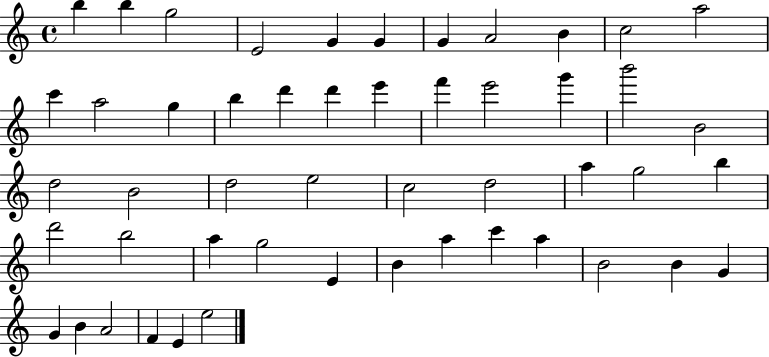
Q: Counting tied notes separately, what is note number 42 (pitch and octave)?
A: B4